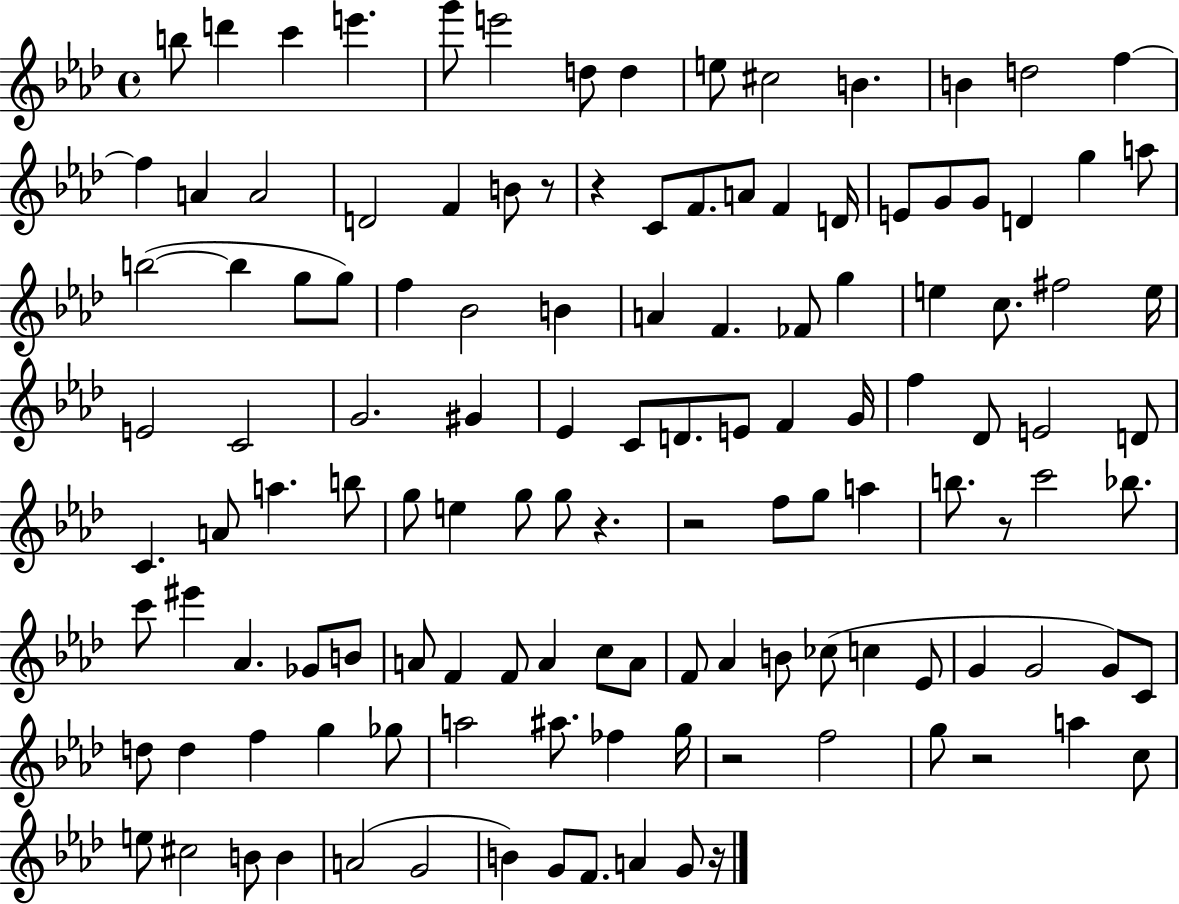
{
  \clef treble
  \time 4/4
  \defaultTimeSignature
  \key aes \major
  b''8 d'''4 c'''4 e'''4. | g'''8 e'''2 d''8 d''4 | e''8 cis''2 b'4. | b'4 d''2 f''4~ | \break f''4 a'4 a'2 | d'2 f'4 b'8 r8 | r4 c'8 f'8. a'8 f'4 d'16 | e'8 g'8 g'8 d'4 g''4 a''8 | \break b''2~( b''4 g''8 g''8) | f''4 bes'2 b'4 | a'4 f'4. fes'8 g''4 | e''4 c''8. fis''2 e''16 | \break e'2 c'2 | g'2. gis'4 | ees'4 c'8 d'8. e'8 f'4 g'16 | f''4 des'8 e'2 d'8 | \break c'4. a'8 a''4. b''8 | g''8 e''4 g''8 g''8 r4. | r2 f''8 g''8 a''4 | b''8. r8 c'''2 bes''8. | \break c'''8 eis'''4 aes'4. ges'8 b'8 | a'8 f'4 f'8 a'4 c''8 a'8 | f'8 aes'4 b'8 ces''8( c''4 ees'8 | g'4 g'2 g'8) c'8 | \break d''8 d''4 f''4 g''4 ges''8 | a''2 ais''8. fes''4 g''16 | r2 f''2 | g''8 r2 a''4 c''8 | \break e''8 cis''2 b'8 b'4 | a'2( g'2 | b'4) g'8 f'8. a'4 g'8 r16 | \bar "|."
}